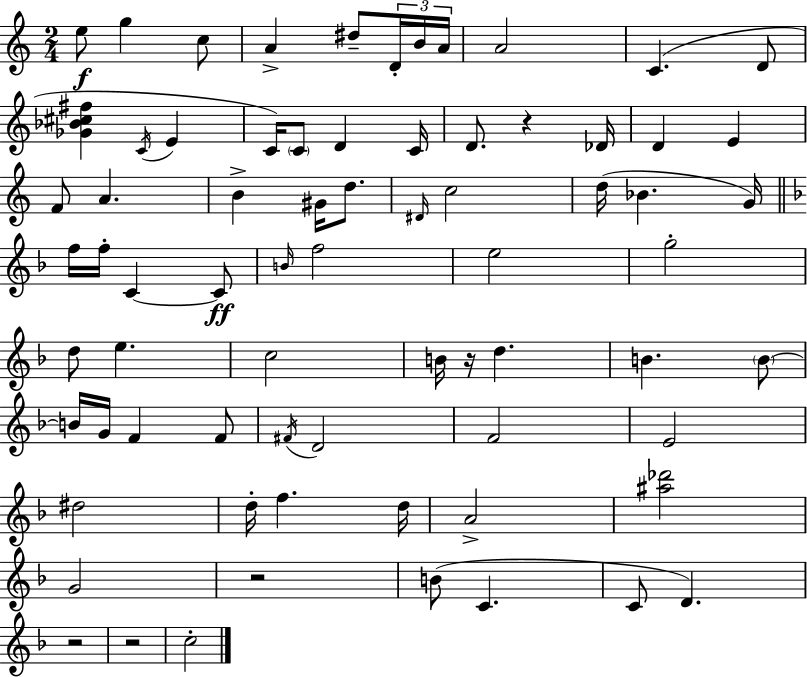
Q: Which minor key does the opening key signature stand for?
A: A minor